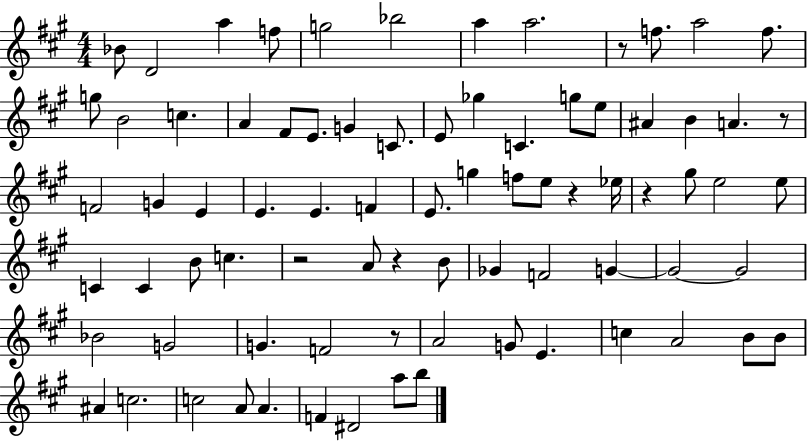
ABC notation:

X:1
T:
M:4/4
L:1/8
K:A
_B D4 a2 =f | =g4 _b4 | a2 a6 | z =f3/2 a4 =f3/2 |
=g B4 =c3 | A2 F E3/2 =G2 =C3/2 | E _g2 =C3 =g e | ^A2 B2 =A3 z |
=F4 =G2 E2 | E3 E3 =F2 | E3/2 =g2 =f e z2 _e/2 | z2 g e4 e |
=C2 =C2 B =c3 | z4 A z2 B | _G2 =F4 =G2- | =G4- =G4 |
_B4 =G4 | =G3 =F4 z | A4 =G E3 | =c2 A4 B B |
^A2 =c6 | =c4 A A3 | =F2 ^D4 a b |]